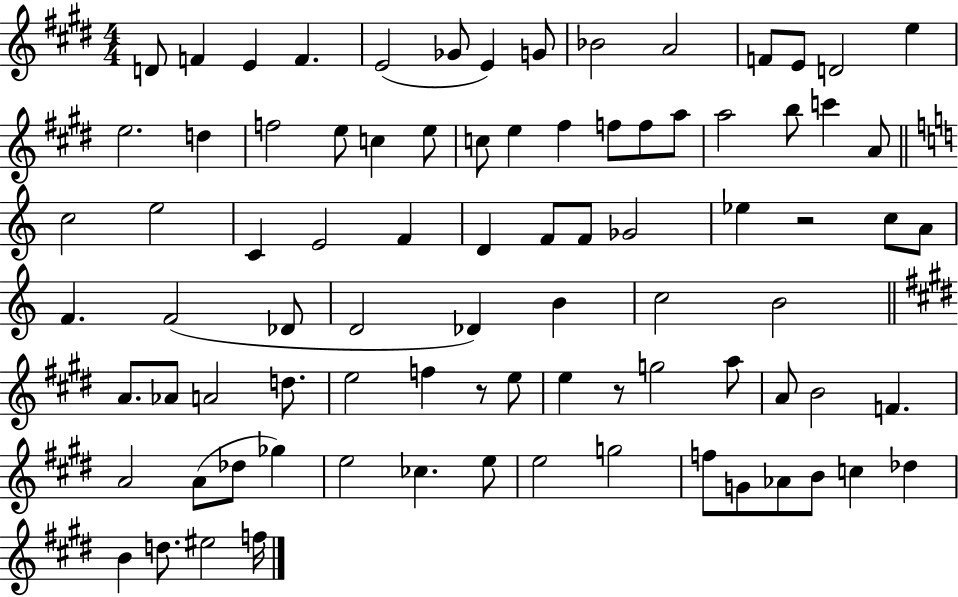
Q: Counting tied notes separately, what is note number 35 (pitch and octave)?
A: F4